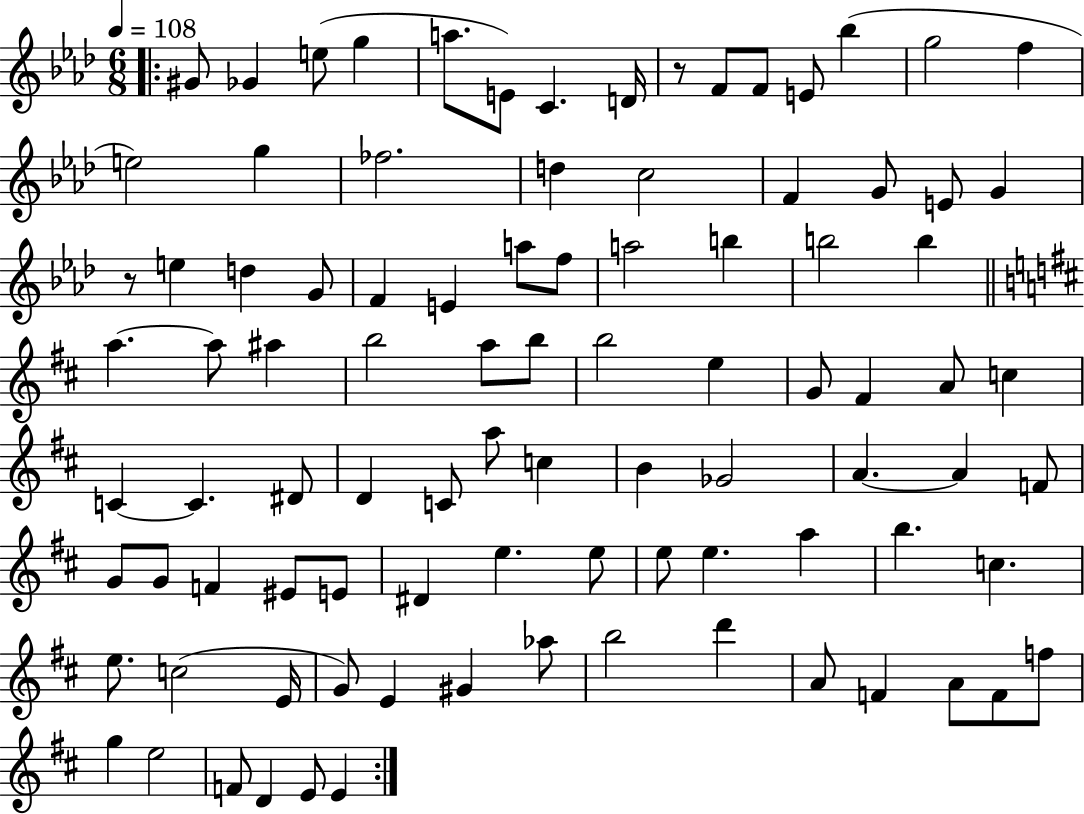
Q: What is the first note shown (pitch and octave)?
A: G#4